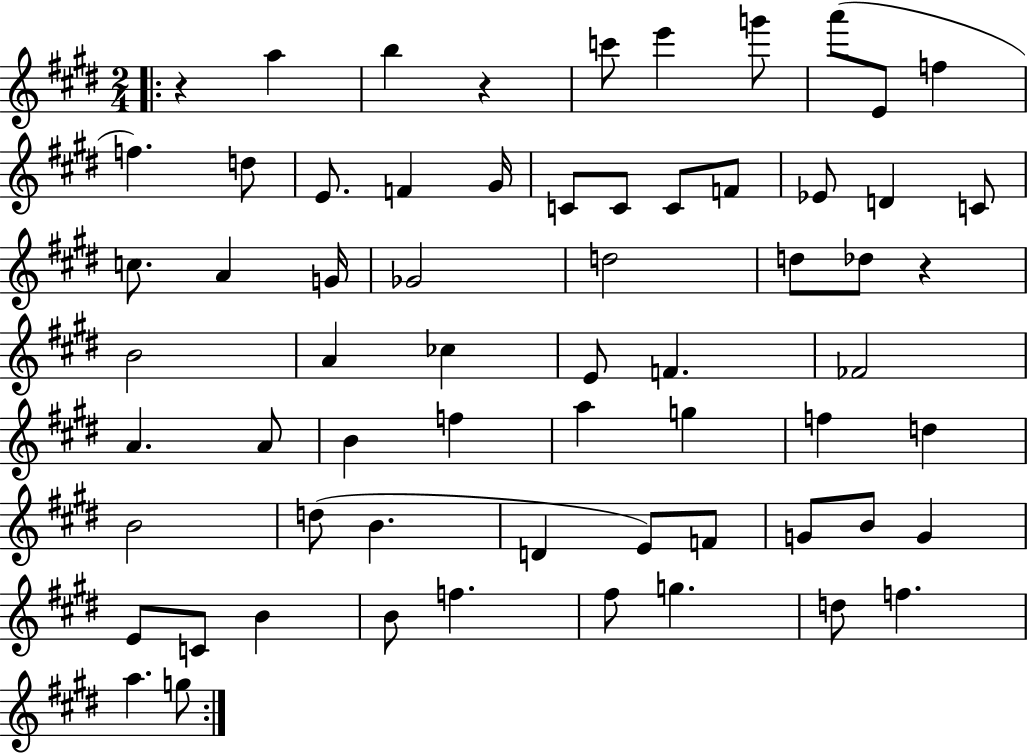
{
  \clef treble
  \numericTimeSignature
  \time 2/4
  \key e \major
  \repeat volta 2 { \bar ".|:" r4 a''4 | b''4 r4 | c'''8 e'''4 g'''8 | a'''8( e'8 f''4 | \break f''4.) d''8 | e'8. f'4 gis'16 | c'8 c'8 c'8 f'8 | ees'8 d'4 c'8 | \break c''8. a'4 g'16 | ges'2 | d''2 | d''8 des''8 r4 | \break b'2 | a'4 ces''4 | e'8 f'4. | fes'2 | \break a'4. a'8 | b'4 f''4 | a''4 g''4 | f''4 d''4 | \break b'2 | d''8( b'4. | d'4 e'8) f'8 | g'8 b'8 g'4 | \break e'8 c'8 b'4 | b'8 f''4. | fis''8 g''4. | d''8 f''4. | \break a''4. g''8 | }
}